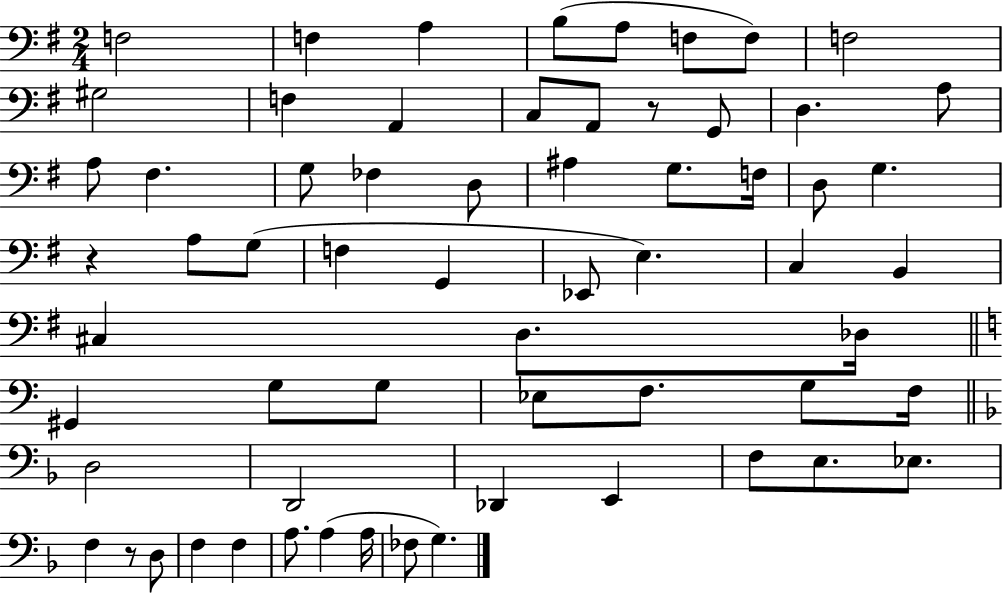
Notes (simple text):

F3/h F3/q A3/q B3/e A3/e F3/e F3/e F3/h G#3/h F3/q A2/q C3/e A2/e R/e G2/e D3/q. A3/e A3/e F#3/q. G3/e Fb3/q D3/e A#3/q G3/e. F3/s D3/e G3/q. R/q A3/e G3/e F3/q G2/q Eb2/e E3/q. C3/q B2/q C#3/q D3/e. Db3/s G#2/q G3/e G3/e Eb3/e F3/e. G3/e F3/s D3/h D2/h Db2/q E2/q F3/e E3/e. Eb3/e. F3/q R/e D3/e F3/q F3/q A3/e. A3/q A3/s Fb3/e G3/q.